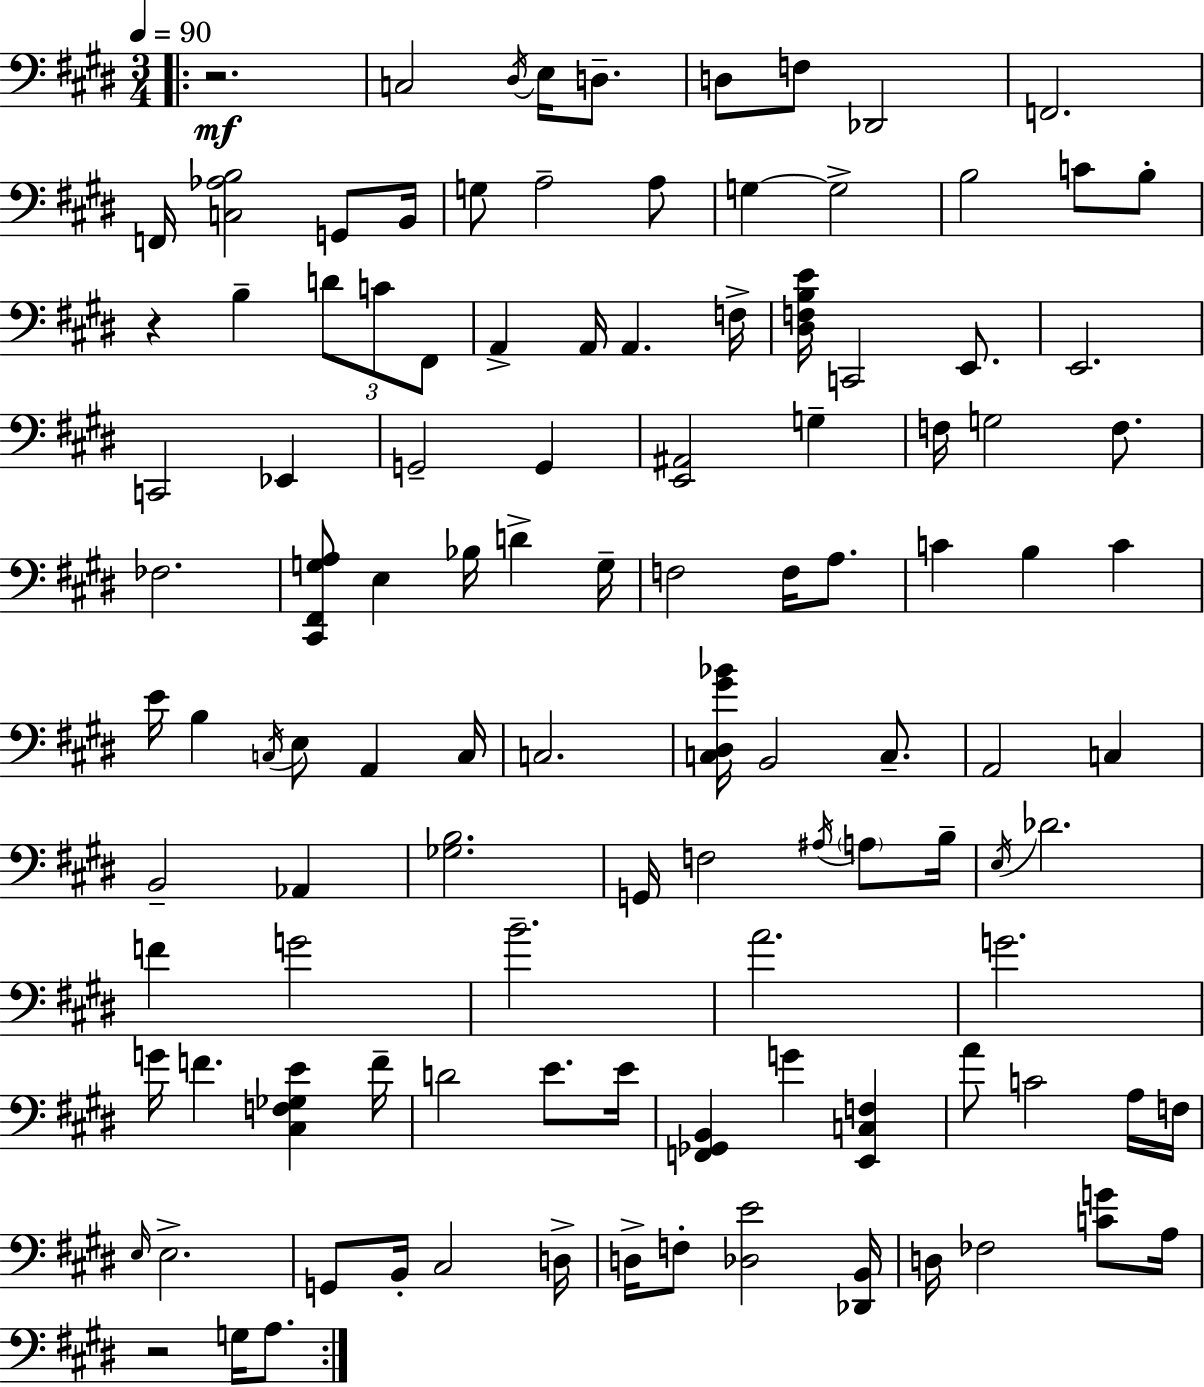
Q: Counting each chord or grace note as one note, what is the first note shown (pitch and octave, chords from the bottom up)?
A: C3